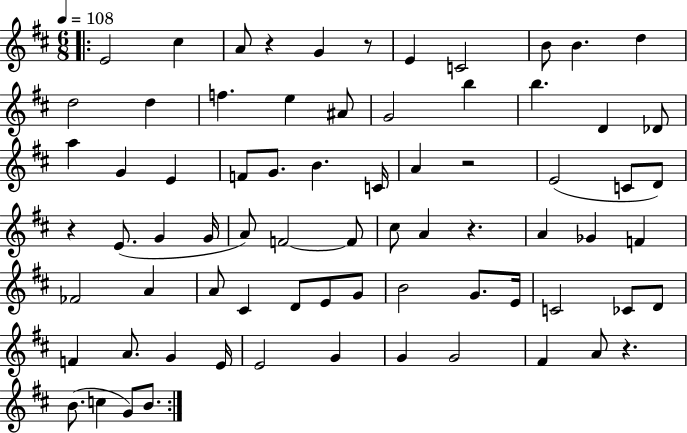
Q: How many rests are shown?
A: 6